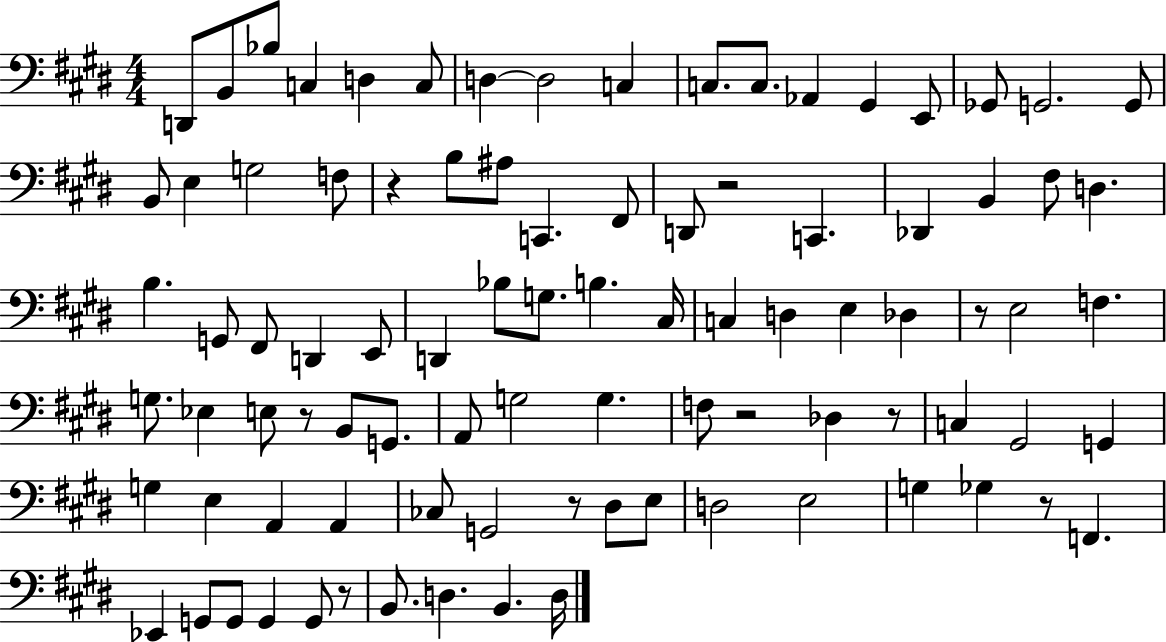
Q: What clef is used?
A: bass